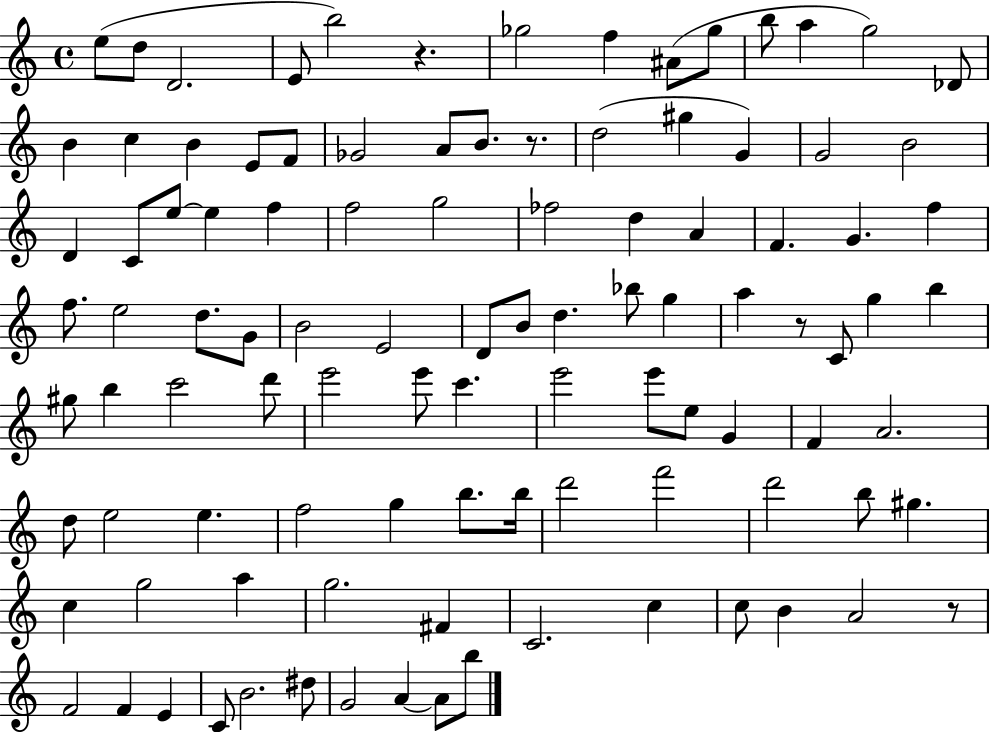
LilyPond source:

{
  \clef treble
  \time 4/4
  \defaultTimeSignature
  \key c \major
  e''8( d''8 d'2. | e'8 b''2) r4. | ges''2 f''4 ais'8( ges''8 | b''8 a''4 g''2) des'8 | \break b'4 c''4 b'4 e'8 f'8 | ges'2 a'8 b'8. r8. | d''2( gis''4 g'4) | g'2 b'2 | \break d'4 c'8 e''8~ e''4 f''4 | f''2 g''2 | fes''2 d''4 a'4 | f'4. g'4. f''4 | \break f''8. e''2 d''8. g'8 | b'2 e'2 | d'8 b'8 d''4. bes''8 g''4 | a''4 r8 c'8 g''4 b''4 | \break gis''8 b''4 c'''2 d'''8 | e'''2 e'''8 c'''4. | e'''2 e'''8 e''8 g'4 | f'4 a'2. | \break d''8 e''2 e''4. | f''2 g''4 b''8. b''16 | d'''2 f'''2 | d'''2 b''8 gis''4. | \break c''4 g''2 a''4 | g''2. fis'4 | c'2. c''4 | c''8 b'4 a'2 r8 | \break f'2 f'4 e'4 | c'8 b'2. dis''8 | g'2 a'4~ a'8 b''8 | \bar "|."
}